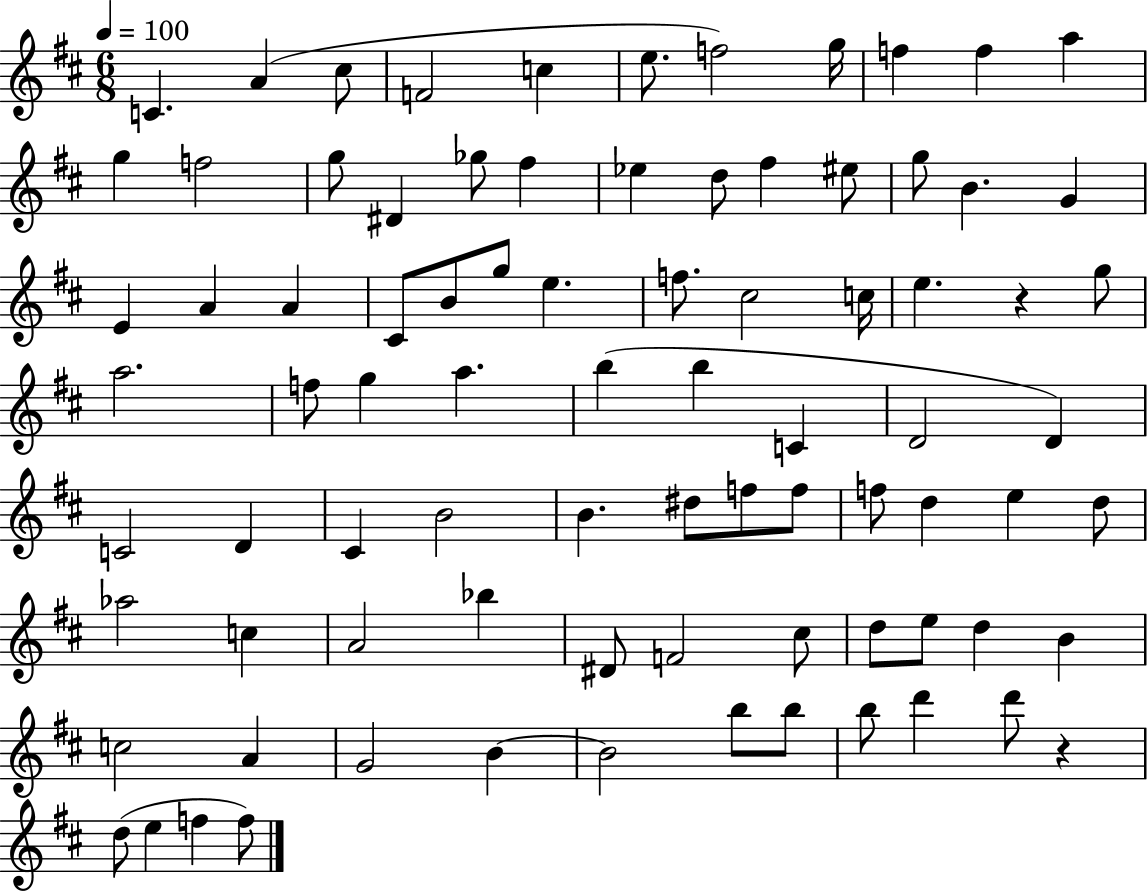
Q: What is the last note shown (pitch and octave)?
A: F5